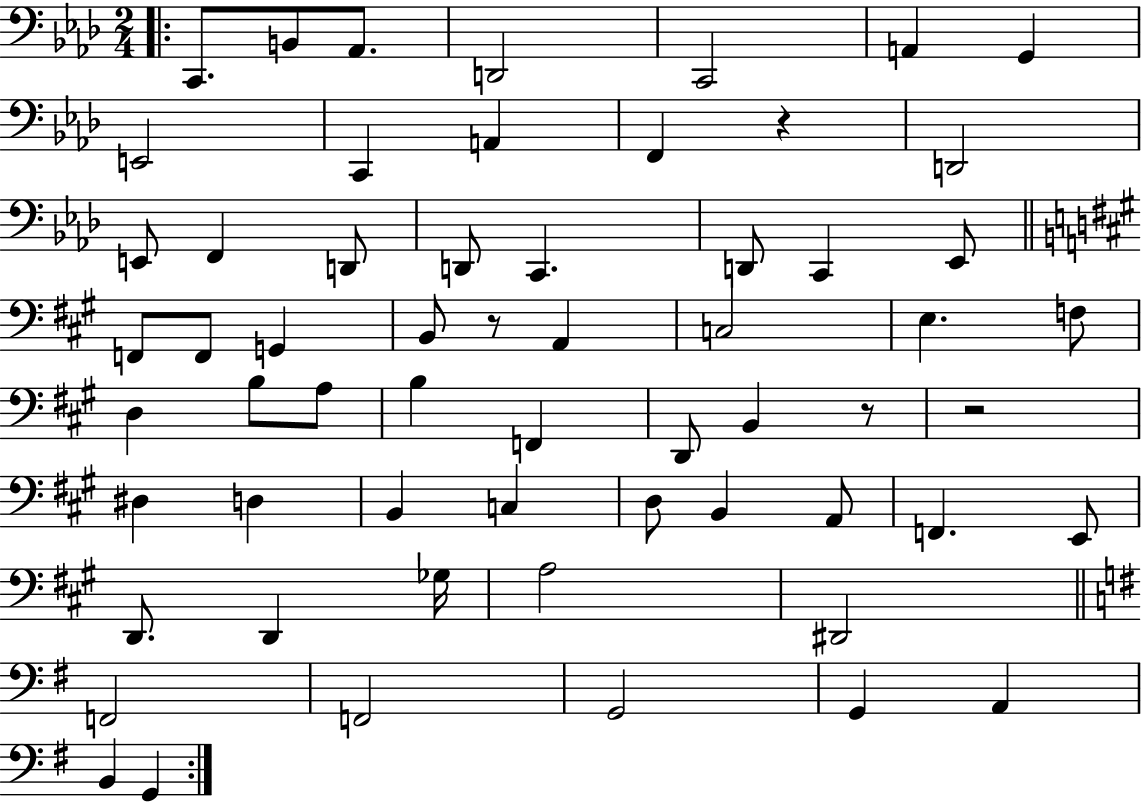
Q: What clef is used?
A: bass